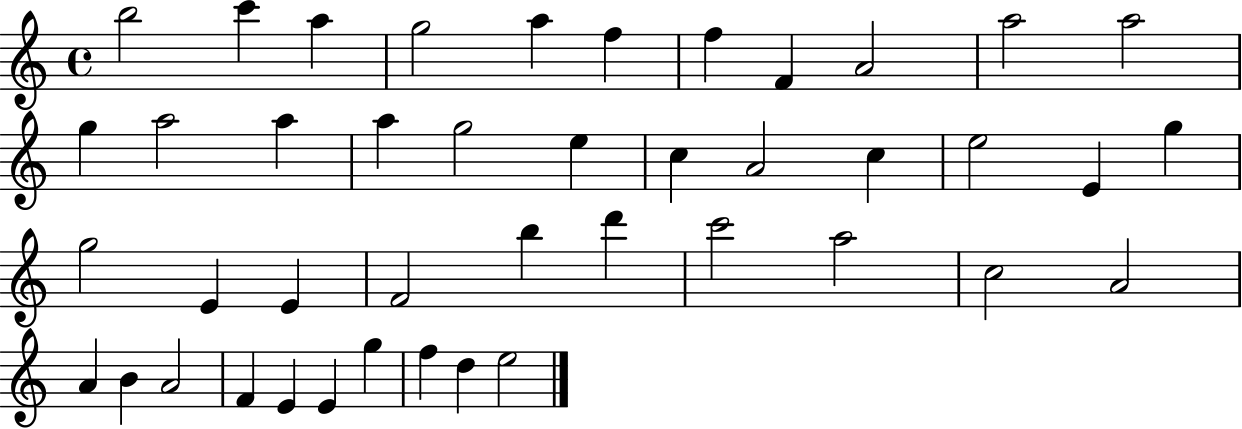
B5/h C6/q A5/q G5/h A5/q F5/q F5/q F4/q A4/h A5/h A5/h G5/q A5/h A5/q A5/q G5/h E5/q C5/q A4/h C5/q E5/h E4/q G5/q G5/h E4/q E4/q F4/h B5/q D6/q C6/h A5/h C5/h A4/h A4/q B4/q A4/h F4/q E4/q E4/q G5/q F5/q D5/q E5/h